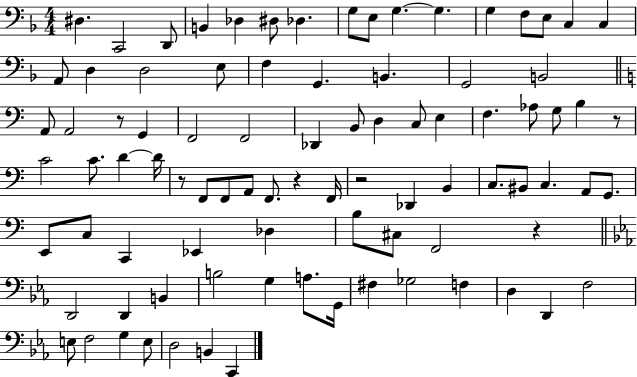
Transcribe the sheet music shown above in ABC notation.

X:1
T:
M:4/4
L:1/8
K:F clef=bass
^D,3 C,,4 =D,, | =B,,2 _D,2 ^D, _D,3 | G, E, G,3- G,3 | G,2 F, E, C,2 C,2 |
A,, D,2 D,4 E, | F,2 G,,3 =B,,3 | G,,4 =B,,4 ||
K:C clef=bass
A,, A,,4 z G,,2 | F,,4 F,,4 | _D,,2 B,, =D,2 C, E,2 | F,3 _A, G, B,2 z |
C4 C3/2 D2- D/2 | z F,, F,, A,, F,,3/2 z2 F,,/2 | z4 _D,,2 B,,2 | C,3/2 ^B,, C,3 A,, G,,3/2 |
E,, C, C,,2 _E,,2 _D,2 | B, ^C, F,,4 z2 ||
K:Eb clef=bass
D,,4 D,,2 =B,,2 | =B,4 G,2 =A,3/2 G,,/2 | ^F,2 _G,4 =F,2 | D,2 D,,2 F,4 |
=E, F,4 G,2 =E, | D,4 =B,,2 C,,2 |]